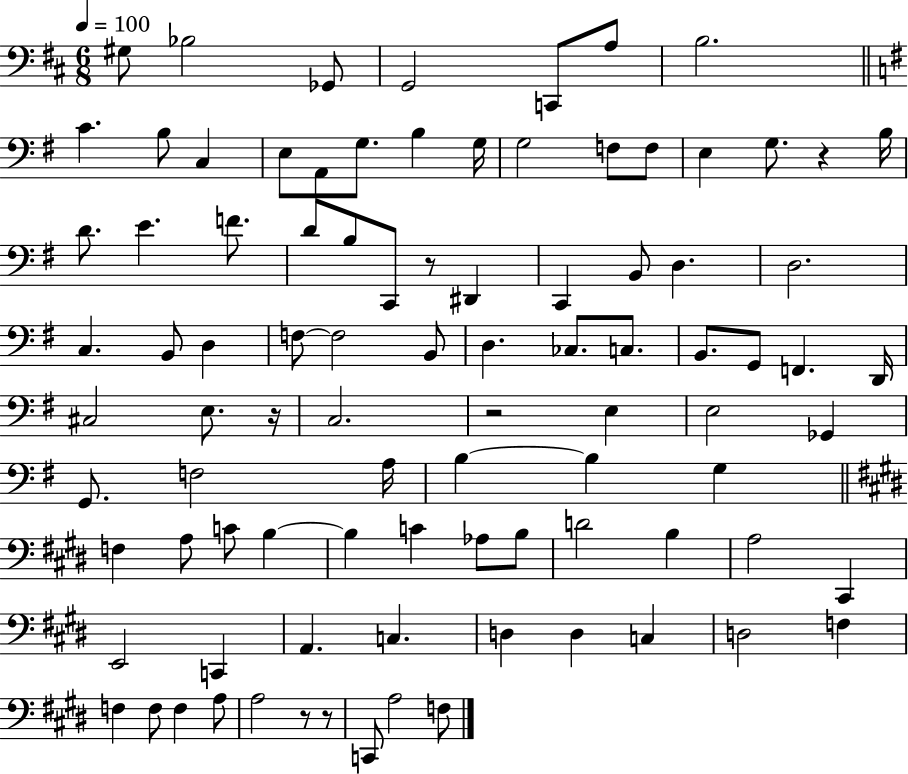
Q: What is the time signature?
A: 6/8